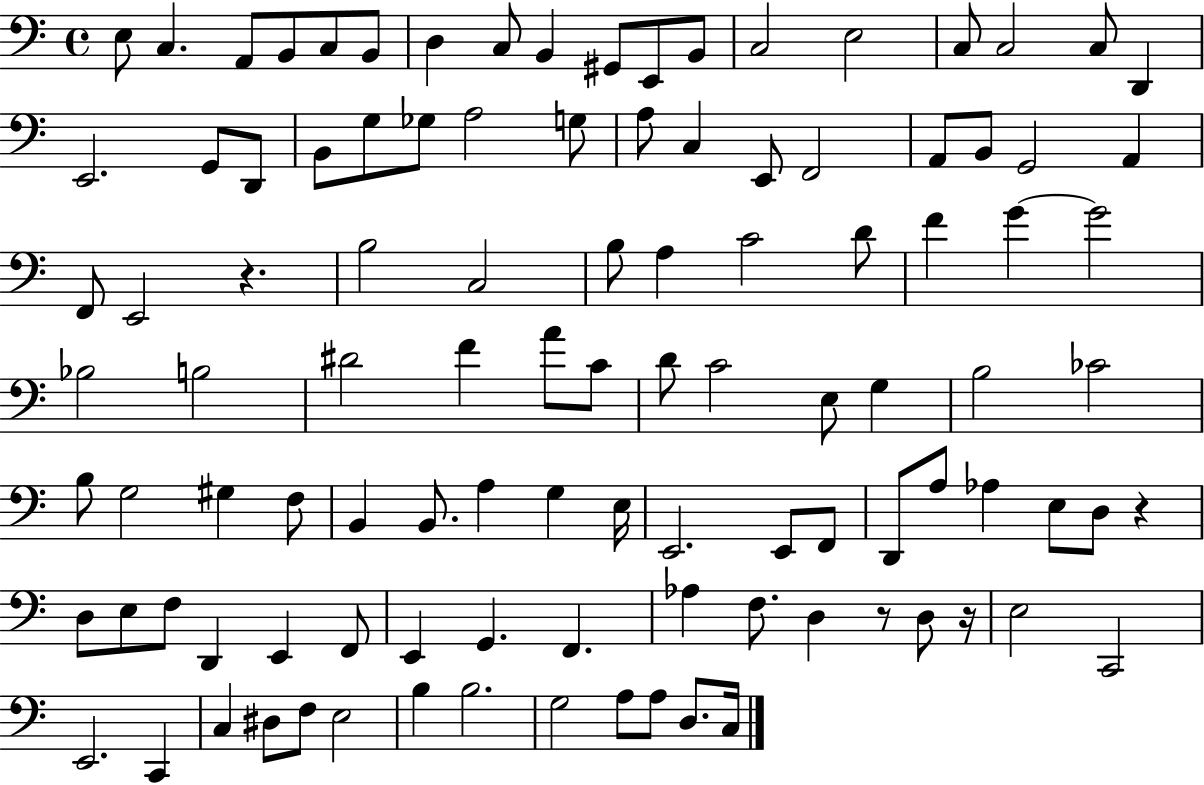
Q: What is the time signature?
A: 4/4